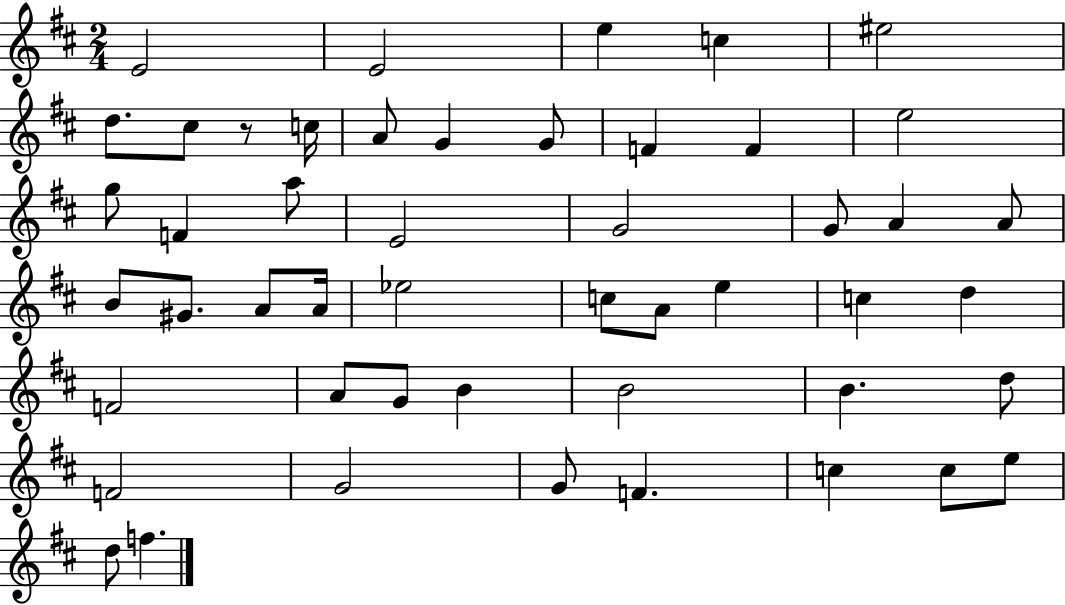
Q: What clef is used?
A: treble